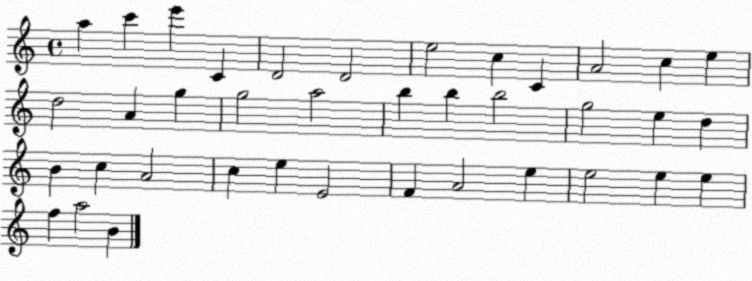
X:1
T:
M:C
L:1/8
K:C
a2 c'2 e'2 C2 | D4 D4 | e4 c2 C2 | A4 c2 e2 |
d4 A2 g2 | g4 a4 | b2 b2 b4 | g4 e2 d2 |
B2 c2 A4 | c2 e2 E4 | F2 A4 e2 | e4 e2 e2 |
f2 a4 B2 |]